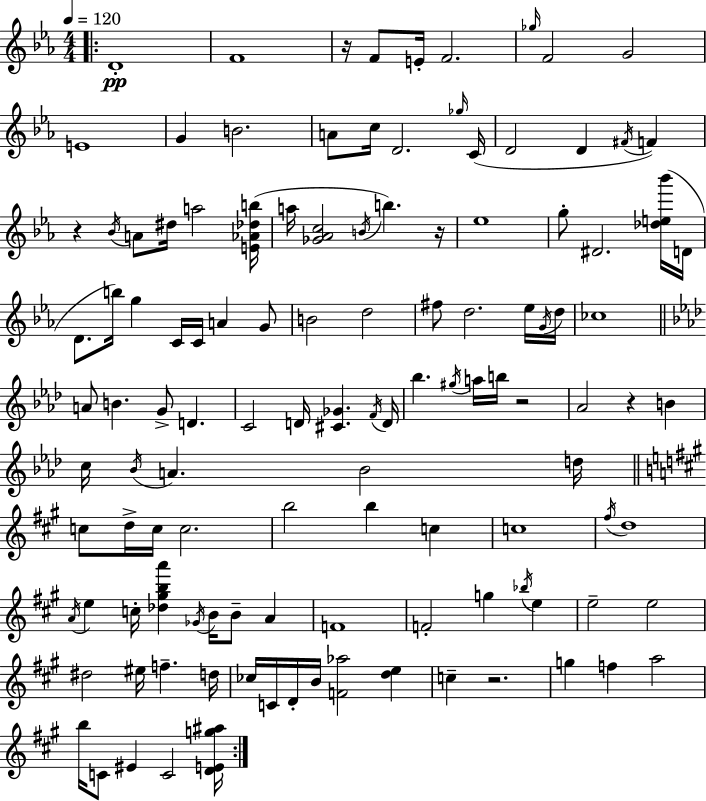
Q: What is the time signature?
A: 4/4